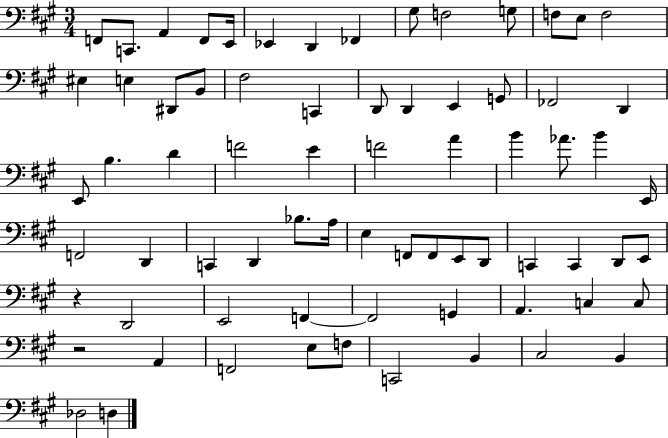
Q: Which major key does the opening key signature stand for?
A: A major